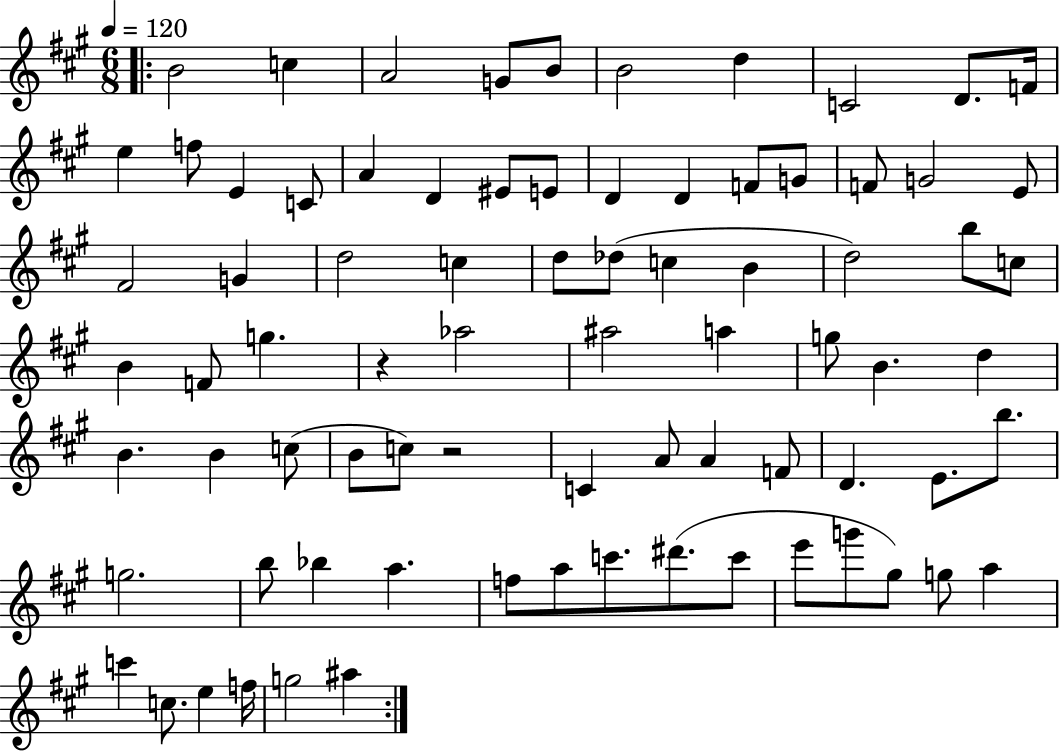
B4/h C5/q A4/h G4/e B4/e B4/h D5/q C4/h D4/e. F4/s E5/q F5/e E4/q C4/e A4/q D4/q E#4/e E4/e D4/q D4/q F4/e G4/e F4/e G4/h E4/e F#4/h G4/q D5/h C5/q D5/e Db5/e C5/q B4/q D5/h B5/e C5/e B4/q F4/e G5/q. R/q Ab5/h A#5/h A5/q G5/e B4/q. D5/q B4/q. B4/q C5/e B4/e C5/e R/h C4/q A4/e A4/q F4/e D4/q. E4/e. B5/e. G5/h. B5/e Bb5/q A5/q. F5/e A5/e C6/e. D#6/e. C6/e E6/e G6/e G#5/e G5/e A5/q C6/q C5/e. E5/q F5/s G5/h A#5/q